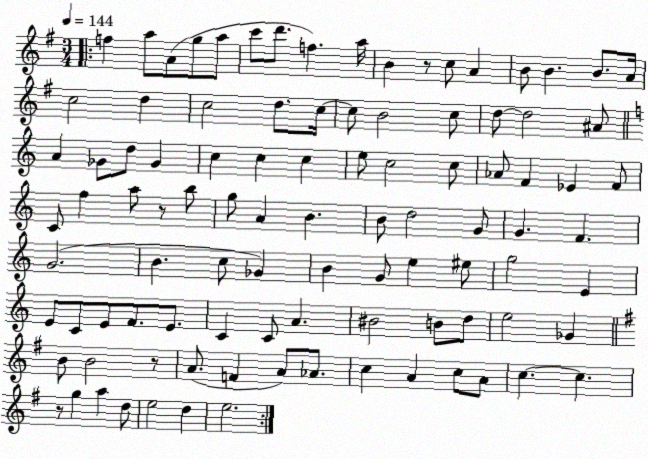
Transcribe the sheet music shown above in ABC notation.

X:1
T:
M:3/4
L:1/8
Q:1/4=144
K:G
|: =f2 a (A g a | c' d'3/2 =f3) a/2 | B2 z c A2 | B B3 B3/2 A/2 |
c4 d2 | c4 d3/2 c/2- | c B4 c | d- d4 ^A ||
K:Am
A2 _G d _G2 | c2 c2 c2 | e c4 c | _A F2 _E2 F |
C f2 a z b | g A2 B3 | B d4 G | G3 F3 |
(G6 | B3 c _G2) | B2 G e2 ^e | g4 E2 |
E C E F3/2 E3/2 | C2 C A3 | ^B4 =B d | e4 _G2 ||
K:Em
B B4 z | (A3/2 =F2 A) _A3/2 | c2 A2 c A | c3- c3 |
z g2 a2 d | e4 d2 | e6 :|